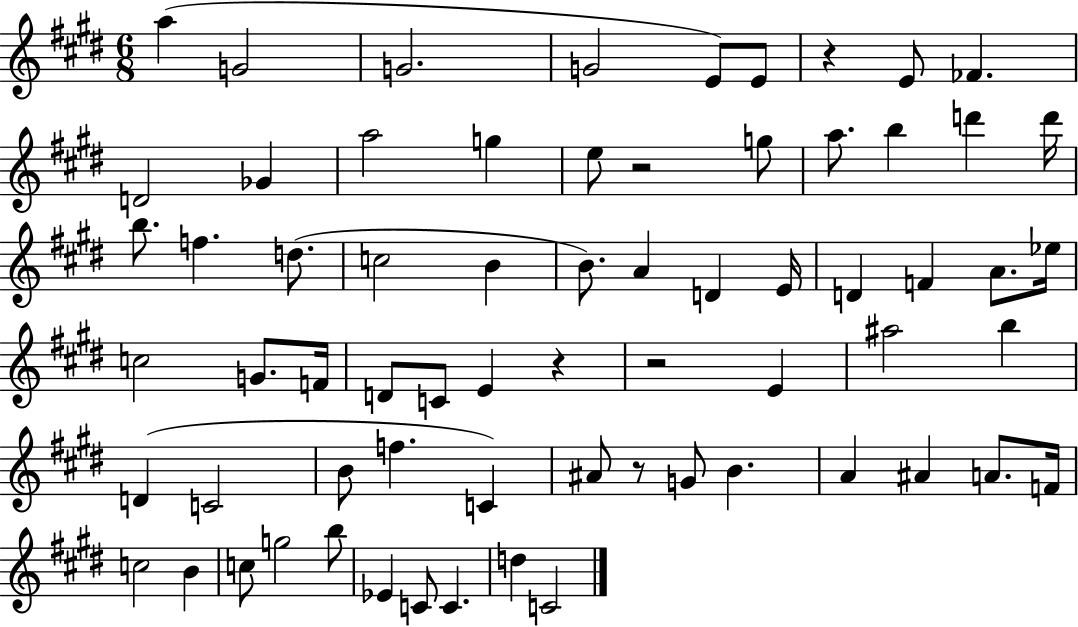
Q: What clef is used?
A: treble